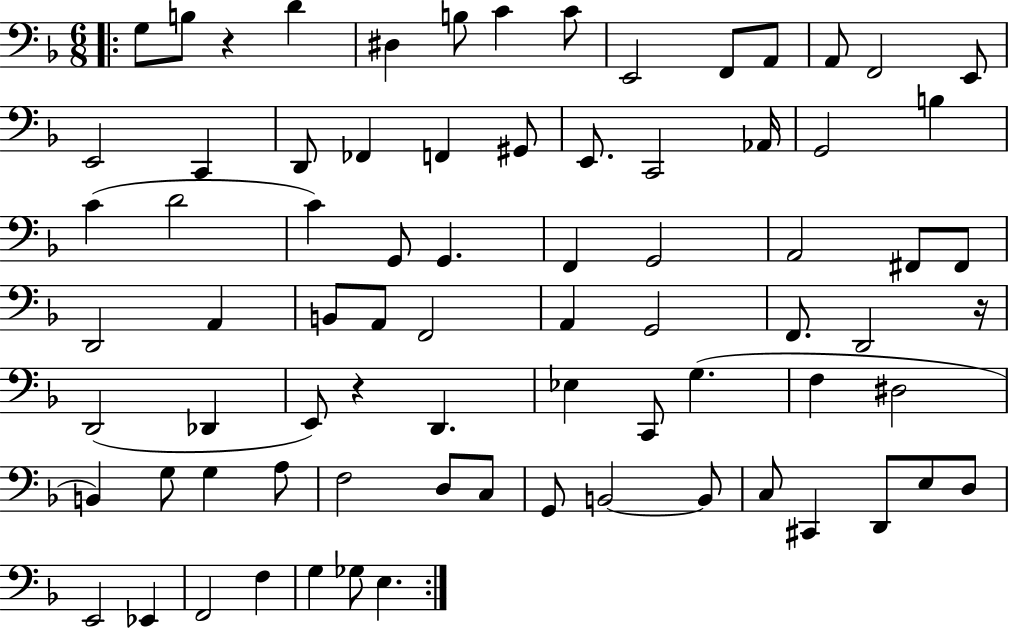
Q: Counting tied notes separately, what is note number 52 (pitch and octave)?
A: D#3